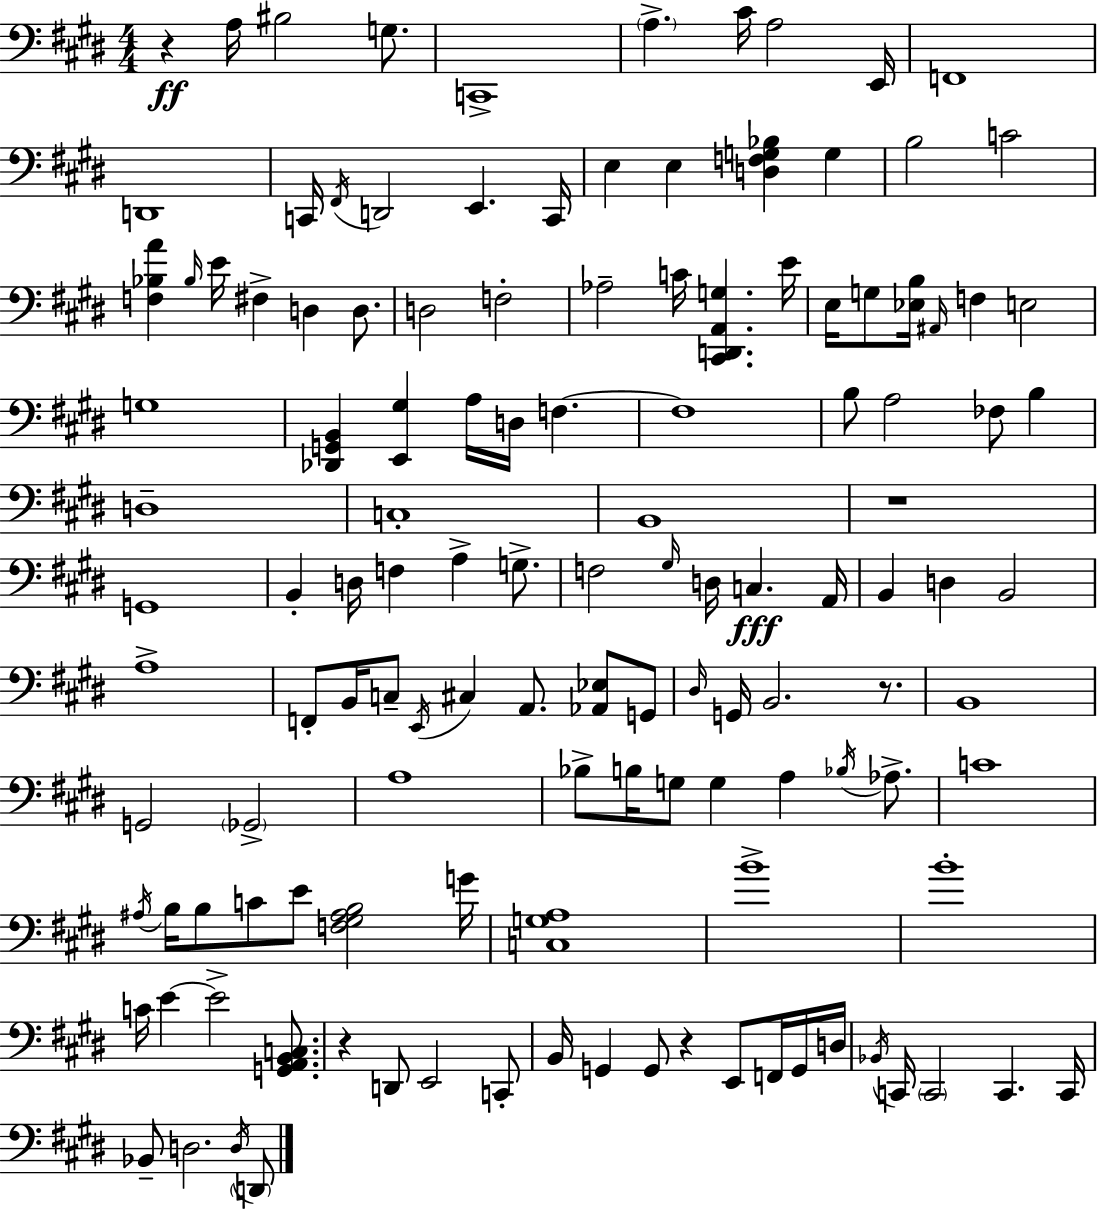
{
  \clef bass
  \numericTimeSignature
  \time 4/4
  \key e \major
  r4\ff a16 bis2 g8. | c,1-> | \parenthesize a4.-> cis'16 a2 e,16 | f,1 | \break d,1 | c,16 \acciaccatura { fis,16 } d,2 e,4. c,16 | e4 e4 <d f g bes>4 g4 | b2 c'2 | \break <f bes a'>4 \grace { bes16 } e'16 fis4-> d4 d8. | d2 f2-. | aes2-- c'16 <cis, d, a, g>4. e'16 | e16 g8 <ees b>16 \grace { ais,16 } f4 e2 | \break g1 | <des, g, b,>4 <e, gis>4 a16 d16 f4.~ | f1 | b8 a2 fes8 b4 | \break d1-- | c1-. | b,1 | r1 | \break g,1 | b,4-. d16 f4 a4-> g8.-> | f2 \grace { gis16 } d16 c4.\fff a,16 | b,4 d4 b,2 | \break a1-> | f,8-. b,16 c8-- \acciaccatura { e,16 } cis4 a,8. <aes, ees>8 g,8 | \grace { dis16 } g,16 b,2. r8. | b,1 | \break g,2 \parenthesize ges,2-> | a1 | bes8-> b16 g8 g4 a4 \acciaccatura { bes16 } aes8.-> | c'1 | \break \acciaccatura { ais16 } b16 b8 c'8 e'8 <f gis ais b>2 g'16 | <c g a>1 | b'1-> | b'1-. | \break c'16 e'4~ e'2-> <g, a, b, c>8. | r4 d,8 e,2 c,8-. | b,16 g,4 g,8 r4 e,8 f,16 g,16 d16 | \acciaccatura { bes,16 } c,16 \parenthesize c,2 c,4. c,16 | \break bes,8-- d2. \acciaccatura { d16 } \parenthesize d,8 | \bar "|."
}